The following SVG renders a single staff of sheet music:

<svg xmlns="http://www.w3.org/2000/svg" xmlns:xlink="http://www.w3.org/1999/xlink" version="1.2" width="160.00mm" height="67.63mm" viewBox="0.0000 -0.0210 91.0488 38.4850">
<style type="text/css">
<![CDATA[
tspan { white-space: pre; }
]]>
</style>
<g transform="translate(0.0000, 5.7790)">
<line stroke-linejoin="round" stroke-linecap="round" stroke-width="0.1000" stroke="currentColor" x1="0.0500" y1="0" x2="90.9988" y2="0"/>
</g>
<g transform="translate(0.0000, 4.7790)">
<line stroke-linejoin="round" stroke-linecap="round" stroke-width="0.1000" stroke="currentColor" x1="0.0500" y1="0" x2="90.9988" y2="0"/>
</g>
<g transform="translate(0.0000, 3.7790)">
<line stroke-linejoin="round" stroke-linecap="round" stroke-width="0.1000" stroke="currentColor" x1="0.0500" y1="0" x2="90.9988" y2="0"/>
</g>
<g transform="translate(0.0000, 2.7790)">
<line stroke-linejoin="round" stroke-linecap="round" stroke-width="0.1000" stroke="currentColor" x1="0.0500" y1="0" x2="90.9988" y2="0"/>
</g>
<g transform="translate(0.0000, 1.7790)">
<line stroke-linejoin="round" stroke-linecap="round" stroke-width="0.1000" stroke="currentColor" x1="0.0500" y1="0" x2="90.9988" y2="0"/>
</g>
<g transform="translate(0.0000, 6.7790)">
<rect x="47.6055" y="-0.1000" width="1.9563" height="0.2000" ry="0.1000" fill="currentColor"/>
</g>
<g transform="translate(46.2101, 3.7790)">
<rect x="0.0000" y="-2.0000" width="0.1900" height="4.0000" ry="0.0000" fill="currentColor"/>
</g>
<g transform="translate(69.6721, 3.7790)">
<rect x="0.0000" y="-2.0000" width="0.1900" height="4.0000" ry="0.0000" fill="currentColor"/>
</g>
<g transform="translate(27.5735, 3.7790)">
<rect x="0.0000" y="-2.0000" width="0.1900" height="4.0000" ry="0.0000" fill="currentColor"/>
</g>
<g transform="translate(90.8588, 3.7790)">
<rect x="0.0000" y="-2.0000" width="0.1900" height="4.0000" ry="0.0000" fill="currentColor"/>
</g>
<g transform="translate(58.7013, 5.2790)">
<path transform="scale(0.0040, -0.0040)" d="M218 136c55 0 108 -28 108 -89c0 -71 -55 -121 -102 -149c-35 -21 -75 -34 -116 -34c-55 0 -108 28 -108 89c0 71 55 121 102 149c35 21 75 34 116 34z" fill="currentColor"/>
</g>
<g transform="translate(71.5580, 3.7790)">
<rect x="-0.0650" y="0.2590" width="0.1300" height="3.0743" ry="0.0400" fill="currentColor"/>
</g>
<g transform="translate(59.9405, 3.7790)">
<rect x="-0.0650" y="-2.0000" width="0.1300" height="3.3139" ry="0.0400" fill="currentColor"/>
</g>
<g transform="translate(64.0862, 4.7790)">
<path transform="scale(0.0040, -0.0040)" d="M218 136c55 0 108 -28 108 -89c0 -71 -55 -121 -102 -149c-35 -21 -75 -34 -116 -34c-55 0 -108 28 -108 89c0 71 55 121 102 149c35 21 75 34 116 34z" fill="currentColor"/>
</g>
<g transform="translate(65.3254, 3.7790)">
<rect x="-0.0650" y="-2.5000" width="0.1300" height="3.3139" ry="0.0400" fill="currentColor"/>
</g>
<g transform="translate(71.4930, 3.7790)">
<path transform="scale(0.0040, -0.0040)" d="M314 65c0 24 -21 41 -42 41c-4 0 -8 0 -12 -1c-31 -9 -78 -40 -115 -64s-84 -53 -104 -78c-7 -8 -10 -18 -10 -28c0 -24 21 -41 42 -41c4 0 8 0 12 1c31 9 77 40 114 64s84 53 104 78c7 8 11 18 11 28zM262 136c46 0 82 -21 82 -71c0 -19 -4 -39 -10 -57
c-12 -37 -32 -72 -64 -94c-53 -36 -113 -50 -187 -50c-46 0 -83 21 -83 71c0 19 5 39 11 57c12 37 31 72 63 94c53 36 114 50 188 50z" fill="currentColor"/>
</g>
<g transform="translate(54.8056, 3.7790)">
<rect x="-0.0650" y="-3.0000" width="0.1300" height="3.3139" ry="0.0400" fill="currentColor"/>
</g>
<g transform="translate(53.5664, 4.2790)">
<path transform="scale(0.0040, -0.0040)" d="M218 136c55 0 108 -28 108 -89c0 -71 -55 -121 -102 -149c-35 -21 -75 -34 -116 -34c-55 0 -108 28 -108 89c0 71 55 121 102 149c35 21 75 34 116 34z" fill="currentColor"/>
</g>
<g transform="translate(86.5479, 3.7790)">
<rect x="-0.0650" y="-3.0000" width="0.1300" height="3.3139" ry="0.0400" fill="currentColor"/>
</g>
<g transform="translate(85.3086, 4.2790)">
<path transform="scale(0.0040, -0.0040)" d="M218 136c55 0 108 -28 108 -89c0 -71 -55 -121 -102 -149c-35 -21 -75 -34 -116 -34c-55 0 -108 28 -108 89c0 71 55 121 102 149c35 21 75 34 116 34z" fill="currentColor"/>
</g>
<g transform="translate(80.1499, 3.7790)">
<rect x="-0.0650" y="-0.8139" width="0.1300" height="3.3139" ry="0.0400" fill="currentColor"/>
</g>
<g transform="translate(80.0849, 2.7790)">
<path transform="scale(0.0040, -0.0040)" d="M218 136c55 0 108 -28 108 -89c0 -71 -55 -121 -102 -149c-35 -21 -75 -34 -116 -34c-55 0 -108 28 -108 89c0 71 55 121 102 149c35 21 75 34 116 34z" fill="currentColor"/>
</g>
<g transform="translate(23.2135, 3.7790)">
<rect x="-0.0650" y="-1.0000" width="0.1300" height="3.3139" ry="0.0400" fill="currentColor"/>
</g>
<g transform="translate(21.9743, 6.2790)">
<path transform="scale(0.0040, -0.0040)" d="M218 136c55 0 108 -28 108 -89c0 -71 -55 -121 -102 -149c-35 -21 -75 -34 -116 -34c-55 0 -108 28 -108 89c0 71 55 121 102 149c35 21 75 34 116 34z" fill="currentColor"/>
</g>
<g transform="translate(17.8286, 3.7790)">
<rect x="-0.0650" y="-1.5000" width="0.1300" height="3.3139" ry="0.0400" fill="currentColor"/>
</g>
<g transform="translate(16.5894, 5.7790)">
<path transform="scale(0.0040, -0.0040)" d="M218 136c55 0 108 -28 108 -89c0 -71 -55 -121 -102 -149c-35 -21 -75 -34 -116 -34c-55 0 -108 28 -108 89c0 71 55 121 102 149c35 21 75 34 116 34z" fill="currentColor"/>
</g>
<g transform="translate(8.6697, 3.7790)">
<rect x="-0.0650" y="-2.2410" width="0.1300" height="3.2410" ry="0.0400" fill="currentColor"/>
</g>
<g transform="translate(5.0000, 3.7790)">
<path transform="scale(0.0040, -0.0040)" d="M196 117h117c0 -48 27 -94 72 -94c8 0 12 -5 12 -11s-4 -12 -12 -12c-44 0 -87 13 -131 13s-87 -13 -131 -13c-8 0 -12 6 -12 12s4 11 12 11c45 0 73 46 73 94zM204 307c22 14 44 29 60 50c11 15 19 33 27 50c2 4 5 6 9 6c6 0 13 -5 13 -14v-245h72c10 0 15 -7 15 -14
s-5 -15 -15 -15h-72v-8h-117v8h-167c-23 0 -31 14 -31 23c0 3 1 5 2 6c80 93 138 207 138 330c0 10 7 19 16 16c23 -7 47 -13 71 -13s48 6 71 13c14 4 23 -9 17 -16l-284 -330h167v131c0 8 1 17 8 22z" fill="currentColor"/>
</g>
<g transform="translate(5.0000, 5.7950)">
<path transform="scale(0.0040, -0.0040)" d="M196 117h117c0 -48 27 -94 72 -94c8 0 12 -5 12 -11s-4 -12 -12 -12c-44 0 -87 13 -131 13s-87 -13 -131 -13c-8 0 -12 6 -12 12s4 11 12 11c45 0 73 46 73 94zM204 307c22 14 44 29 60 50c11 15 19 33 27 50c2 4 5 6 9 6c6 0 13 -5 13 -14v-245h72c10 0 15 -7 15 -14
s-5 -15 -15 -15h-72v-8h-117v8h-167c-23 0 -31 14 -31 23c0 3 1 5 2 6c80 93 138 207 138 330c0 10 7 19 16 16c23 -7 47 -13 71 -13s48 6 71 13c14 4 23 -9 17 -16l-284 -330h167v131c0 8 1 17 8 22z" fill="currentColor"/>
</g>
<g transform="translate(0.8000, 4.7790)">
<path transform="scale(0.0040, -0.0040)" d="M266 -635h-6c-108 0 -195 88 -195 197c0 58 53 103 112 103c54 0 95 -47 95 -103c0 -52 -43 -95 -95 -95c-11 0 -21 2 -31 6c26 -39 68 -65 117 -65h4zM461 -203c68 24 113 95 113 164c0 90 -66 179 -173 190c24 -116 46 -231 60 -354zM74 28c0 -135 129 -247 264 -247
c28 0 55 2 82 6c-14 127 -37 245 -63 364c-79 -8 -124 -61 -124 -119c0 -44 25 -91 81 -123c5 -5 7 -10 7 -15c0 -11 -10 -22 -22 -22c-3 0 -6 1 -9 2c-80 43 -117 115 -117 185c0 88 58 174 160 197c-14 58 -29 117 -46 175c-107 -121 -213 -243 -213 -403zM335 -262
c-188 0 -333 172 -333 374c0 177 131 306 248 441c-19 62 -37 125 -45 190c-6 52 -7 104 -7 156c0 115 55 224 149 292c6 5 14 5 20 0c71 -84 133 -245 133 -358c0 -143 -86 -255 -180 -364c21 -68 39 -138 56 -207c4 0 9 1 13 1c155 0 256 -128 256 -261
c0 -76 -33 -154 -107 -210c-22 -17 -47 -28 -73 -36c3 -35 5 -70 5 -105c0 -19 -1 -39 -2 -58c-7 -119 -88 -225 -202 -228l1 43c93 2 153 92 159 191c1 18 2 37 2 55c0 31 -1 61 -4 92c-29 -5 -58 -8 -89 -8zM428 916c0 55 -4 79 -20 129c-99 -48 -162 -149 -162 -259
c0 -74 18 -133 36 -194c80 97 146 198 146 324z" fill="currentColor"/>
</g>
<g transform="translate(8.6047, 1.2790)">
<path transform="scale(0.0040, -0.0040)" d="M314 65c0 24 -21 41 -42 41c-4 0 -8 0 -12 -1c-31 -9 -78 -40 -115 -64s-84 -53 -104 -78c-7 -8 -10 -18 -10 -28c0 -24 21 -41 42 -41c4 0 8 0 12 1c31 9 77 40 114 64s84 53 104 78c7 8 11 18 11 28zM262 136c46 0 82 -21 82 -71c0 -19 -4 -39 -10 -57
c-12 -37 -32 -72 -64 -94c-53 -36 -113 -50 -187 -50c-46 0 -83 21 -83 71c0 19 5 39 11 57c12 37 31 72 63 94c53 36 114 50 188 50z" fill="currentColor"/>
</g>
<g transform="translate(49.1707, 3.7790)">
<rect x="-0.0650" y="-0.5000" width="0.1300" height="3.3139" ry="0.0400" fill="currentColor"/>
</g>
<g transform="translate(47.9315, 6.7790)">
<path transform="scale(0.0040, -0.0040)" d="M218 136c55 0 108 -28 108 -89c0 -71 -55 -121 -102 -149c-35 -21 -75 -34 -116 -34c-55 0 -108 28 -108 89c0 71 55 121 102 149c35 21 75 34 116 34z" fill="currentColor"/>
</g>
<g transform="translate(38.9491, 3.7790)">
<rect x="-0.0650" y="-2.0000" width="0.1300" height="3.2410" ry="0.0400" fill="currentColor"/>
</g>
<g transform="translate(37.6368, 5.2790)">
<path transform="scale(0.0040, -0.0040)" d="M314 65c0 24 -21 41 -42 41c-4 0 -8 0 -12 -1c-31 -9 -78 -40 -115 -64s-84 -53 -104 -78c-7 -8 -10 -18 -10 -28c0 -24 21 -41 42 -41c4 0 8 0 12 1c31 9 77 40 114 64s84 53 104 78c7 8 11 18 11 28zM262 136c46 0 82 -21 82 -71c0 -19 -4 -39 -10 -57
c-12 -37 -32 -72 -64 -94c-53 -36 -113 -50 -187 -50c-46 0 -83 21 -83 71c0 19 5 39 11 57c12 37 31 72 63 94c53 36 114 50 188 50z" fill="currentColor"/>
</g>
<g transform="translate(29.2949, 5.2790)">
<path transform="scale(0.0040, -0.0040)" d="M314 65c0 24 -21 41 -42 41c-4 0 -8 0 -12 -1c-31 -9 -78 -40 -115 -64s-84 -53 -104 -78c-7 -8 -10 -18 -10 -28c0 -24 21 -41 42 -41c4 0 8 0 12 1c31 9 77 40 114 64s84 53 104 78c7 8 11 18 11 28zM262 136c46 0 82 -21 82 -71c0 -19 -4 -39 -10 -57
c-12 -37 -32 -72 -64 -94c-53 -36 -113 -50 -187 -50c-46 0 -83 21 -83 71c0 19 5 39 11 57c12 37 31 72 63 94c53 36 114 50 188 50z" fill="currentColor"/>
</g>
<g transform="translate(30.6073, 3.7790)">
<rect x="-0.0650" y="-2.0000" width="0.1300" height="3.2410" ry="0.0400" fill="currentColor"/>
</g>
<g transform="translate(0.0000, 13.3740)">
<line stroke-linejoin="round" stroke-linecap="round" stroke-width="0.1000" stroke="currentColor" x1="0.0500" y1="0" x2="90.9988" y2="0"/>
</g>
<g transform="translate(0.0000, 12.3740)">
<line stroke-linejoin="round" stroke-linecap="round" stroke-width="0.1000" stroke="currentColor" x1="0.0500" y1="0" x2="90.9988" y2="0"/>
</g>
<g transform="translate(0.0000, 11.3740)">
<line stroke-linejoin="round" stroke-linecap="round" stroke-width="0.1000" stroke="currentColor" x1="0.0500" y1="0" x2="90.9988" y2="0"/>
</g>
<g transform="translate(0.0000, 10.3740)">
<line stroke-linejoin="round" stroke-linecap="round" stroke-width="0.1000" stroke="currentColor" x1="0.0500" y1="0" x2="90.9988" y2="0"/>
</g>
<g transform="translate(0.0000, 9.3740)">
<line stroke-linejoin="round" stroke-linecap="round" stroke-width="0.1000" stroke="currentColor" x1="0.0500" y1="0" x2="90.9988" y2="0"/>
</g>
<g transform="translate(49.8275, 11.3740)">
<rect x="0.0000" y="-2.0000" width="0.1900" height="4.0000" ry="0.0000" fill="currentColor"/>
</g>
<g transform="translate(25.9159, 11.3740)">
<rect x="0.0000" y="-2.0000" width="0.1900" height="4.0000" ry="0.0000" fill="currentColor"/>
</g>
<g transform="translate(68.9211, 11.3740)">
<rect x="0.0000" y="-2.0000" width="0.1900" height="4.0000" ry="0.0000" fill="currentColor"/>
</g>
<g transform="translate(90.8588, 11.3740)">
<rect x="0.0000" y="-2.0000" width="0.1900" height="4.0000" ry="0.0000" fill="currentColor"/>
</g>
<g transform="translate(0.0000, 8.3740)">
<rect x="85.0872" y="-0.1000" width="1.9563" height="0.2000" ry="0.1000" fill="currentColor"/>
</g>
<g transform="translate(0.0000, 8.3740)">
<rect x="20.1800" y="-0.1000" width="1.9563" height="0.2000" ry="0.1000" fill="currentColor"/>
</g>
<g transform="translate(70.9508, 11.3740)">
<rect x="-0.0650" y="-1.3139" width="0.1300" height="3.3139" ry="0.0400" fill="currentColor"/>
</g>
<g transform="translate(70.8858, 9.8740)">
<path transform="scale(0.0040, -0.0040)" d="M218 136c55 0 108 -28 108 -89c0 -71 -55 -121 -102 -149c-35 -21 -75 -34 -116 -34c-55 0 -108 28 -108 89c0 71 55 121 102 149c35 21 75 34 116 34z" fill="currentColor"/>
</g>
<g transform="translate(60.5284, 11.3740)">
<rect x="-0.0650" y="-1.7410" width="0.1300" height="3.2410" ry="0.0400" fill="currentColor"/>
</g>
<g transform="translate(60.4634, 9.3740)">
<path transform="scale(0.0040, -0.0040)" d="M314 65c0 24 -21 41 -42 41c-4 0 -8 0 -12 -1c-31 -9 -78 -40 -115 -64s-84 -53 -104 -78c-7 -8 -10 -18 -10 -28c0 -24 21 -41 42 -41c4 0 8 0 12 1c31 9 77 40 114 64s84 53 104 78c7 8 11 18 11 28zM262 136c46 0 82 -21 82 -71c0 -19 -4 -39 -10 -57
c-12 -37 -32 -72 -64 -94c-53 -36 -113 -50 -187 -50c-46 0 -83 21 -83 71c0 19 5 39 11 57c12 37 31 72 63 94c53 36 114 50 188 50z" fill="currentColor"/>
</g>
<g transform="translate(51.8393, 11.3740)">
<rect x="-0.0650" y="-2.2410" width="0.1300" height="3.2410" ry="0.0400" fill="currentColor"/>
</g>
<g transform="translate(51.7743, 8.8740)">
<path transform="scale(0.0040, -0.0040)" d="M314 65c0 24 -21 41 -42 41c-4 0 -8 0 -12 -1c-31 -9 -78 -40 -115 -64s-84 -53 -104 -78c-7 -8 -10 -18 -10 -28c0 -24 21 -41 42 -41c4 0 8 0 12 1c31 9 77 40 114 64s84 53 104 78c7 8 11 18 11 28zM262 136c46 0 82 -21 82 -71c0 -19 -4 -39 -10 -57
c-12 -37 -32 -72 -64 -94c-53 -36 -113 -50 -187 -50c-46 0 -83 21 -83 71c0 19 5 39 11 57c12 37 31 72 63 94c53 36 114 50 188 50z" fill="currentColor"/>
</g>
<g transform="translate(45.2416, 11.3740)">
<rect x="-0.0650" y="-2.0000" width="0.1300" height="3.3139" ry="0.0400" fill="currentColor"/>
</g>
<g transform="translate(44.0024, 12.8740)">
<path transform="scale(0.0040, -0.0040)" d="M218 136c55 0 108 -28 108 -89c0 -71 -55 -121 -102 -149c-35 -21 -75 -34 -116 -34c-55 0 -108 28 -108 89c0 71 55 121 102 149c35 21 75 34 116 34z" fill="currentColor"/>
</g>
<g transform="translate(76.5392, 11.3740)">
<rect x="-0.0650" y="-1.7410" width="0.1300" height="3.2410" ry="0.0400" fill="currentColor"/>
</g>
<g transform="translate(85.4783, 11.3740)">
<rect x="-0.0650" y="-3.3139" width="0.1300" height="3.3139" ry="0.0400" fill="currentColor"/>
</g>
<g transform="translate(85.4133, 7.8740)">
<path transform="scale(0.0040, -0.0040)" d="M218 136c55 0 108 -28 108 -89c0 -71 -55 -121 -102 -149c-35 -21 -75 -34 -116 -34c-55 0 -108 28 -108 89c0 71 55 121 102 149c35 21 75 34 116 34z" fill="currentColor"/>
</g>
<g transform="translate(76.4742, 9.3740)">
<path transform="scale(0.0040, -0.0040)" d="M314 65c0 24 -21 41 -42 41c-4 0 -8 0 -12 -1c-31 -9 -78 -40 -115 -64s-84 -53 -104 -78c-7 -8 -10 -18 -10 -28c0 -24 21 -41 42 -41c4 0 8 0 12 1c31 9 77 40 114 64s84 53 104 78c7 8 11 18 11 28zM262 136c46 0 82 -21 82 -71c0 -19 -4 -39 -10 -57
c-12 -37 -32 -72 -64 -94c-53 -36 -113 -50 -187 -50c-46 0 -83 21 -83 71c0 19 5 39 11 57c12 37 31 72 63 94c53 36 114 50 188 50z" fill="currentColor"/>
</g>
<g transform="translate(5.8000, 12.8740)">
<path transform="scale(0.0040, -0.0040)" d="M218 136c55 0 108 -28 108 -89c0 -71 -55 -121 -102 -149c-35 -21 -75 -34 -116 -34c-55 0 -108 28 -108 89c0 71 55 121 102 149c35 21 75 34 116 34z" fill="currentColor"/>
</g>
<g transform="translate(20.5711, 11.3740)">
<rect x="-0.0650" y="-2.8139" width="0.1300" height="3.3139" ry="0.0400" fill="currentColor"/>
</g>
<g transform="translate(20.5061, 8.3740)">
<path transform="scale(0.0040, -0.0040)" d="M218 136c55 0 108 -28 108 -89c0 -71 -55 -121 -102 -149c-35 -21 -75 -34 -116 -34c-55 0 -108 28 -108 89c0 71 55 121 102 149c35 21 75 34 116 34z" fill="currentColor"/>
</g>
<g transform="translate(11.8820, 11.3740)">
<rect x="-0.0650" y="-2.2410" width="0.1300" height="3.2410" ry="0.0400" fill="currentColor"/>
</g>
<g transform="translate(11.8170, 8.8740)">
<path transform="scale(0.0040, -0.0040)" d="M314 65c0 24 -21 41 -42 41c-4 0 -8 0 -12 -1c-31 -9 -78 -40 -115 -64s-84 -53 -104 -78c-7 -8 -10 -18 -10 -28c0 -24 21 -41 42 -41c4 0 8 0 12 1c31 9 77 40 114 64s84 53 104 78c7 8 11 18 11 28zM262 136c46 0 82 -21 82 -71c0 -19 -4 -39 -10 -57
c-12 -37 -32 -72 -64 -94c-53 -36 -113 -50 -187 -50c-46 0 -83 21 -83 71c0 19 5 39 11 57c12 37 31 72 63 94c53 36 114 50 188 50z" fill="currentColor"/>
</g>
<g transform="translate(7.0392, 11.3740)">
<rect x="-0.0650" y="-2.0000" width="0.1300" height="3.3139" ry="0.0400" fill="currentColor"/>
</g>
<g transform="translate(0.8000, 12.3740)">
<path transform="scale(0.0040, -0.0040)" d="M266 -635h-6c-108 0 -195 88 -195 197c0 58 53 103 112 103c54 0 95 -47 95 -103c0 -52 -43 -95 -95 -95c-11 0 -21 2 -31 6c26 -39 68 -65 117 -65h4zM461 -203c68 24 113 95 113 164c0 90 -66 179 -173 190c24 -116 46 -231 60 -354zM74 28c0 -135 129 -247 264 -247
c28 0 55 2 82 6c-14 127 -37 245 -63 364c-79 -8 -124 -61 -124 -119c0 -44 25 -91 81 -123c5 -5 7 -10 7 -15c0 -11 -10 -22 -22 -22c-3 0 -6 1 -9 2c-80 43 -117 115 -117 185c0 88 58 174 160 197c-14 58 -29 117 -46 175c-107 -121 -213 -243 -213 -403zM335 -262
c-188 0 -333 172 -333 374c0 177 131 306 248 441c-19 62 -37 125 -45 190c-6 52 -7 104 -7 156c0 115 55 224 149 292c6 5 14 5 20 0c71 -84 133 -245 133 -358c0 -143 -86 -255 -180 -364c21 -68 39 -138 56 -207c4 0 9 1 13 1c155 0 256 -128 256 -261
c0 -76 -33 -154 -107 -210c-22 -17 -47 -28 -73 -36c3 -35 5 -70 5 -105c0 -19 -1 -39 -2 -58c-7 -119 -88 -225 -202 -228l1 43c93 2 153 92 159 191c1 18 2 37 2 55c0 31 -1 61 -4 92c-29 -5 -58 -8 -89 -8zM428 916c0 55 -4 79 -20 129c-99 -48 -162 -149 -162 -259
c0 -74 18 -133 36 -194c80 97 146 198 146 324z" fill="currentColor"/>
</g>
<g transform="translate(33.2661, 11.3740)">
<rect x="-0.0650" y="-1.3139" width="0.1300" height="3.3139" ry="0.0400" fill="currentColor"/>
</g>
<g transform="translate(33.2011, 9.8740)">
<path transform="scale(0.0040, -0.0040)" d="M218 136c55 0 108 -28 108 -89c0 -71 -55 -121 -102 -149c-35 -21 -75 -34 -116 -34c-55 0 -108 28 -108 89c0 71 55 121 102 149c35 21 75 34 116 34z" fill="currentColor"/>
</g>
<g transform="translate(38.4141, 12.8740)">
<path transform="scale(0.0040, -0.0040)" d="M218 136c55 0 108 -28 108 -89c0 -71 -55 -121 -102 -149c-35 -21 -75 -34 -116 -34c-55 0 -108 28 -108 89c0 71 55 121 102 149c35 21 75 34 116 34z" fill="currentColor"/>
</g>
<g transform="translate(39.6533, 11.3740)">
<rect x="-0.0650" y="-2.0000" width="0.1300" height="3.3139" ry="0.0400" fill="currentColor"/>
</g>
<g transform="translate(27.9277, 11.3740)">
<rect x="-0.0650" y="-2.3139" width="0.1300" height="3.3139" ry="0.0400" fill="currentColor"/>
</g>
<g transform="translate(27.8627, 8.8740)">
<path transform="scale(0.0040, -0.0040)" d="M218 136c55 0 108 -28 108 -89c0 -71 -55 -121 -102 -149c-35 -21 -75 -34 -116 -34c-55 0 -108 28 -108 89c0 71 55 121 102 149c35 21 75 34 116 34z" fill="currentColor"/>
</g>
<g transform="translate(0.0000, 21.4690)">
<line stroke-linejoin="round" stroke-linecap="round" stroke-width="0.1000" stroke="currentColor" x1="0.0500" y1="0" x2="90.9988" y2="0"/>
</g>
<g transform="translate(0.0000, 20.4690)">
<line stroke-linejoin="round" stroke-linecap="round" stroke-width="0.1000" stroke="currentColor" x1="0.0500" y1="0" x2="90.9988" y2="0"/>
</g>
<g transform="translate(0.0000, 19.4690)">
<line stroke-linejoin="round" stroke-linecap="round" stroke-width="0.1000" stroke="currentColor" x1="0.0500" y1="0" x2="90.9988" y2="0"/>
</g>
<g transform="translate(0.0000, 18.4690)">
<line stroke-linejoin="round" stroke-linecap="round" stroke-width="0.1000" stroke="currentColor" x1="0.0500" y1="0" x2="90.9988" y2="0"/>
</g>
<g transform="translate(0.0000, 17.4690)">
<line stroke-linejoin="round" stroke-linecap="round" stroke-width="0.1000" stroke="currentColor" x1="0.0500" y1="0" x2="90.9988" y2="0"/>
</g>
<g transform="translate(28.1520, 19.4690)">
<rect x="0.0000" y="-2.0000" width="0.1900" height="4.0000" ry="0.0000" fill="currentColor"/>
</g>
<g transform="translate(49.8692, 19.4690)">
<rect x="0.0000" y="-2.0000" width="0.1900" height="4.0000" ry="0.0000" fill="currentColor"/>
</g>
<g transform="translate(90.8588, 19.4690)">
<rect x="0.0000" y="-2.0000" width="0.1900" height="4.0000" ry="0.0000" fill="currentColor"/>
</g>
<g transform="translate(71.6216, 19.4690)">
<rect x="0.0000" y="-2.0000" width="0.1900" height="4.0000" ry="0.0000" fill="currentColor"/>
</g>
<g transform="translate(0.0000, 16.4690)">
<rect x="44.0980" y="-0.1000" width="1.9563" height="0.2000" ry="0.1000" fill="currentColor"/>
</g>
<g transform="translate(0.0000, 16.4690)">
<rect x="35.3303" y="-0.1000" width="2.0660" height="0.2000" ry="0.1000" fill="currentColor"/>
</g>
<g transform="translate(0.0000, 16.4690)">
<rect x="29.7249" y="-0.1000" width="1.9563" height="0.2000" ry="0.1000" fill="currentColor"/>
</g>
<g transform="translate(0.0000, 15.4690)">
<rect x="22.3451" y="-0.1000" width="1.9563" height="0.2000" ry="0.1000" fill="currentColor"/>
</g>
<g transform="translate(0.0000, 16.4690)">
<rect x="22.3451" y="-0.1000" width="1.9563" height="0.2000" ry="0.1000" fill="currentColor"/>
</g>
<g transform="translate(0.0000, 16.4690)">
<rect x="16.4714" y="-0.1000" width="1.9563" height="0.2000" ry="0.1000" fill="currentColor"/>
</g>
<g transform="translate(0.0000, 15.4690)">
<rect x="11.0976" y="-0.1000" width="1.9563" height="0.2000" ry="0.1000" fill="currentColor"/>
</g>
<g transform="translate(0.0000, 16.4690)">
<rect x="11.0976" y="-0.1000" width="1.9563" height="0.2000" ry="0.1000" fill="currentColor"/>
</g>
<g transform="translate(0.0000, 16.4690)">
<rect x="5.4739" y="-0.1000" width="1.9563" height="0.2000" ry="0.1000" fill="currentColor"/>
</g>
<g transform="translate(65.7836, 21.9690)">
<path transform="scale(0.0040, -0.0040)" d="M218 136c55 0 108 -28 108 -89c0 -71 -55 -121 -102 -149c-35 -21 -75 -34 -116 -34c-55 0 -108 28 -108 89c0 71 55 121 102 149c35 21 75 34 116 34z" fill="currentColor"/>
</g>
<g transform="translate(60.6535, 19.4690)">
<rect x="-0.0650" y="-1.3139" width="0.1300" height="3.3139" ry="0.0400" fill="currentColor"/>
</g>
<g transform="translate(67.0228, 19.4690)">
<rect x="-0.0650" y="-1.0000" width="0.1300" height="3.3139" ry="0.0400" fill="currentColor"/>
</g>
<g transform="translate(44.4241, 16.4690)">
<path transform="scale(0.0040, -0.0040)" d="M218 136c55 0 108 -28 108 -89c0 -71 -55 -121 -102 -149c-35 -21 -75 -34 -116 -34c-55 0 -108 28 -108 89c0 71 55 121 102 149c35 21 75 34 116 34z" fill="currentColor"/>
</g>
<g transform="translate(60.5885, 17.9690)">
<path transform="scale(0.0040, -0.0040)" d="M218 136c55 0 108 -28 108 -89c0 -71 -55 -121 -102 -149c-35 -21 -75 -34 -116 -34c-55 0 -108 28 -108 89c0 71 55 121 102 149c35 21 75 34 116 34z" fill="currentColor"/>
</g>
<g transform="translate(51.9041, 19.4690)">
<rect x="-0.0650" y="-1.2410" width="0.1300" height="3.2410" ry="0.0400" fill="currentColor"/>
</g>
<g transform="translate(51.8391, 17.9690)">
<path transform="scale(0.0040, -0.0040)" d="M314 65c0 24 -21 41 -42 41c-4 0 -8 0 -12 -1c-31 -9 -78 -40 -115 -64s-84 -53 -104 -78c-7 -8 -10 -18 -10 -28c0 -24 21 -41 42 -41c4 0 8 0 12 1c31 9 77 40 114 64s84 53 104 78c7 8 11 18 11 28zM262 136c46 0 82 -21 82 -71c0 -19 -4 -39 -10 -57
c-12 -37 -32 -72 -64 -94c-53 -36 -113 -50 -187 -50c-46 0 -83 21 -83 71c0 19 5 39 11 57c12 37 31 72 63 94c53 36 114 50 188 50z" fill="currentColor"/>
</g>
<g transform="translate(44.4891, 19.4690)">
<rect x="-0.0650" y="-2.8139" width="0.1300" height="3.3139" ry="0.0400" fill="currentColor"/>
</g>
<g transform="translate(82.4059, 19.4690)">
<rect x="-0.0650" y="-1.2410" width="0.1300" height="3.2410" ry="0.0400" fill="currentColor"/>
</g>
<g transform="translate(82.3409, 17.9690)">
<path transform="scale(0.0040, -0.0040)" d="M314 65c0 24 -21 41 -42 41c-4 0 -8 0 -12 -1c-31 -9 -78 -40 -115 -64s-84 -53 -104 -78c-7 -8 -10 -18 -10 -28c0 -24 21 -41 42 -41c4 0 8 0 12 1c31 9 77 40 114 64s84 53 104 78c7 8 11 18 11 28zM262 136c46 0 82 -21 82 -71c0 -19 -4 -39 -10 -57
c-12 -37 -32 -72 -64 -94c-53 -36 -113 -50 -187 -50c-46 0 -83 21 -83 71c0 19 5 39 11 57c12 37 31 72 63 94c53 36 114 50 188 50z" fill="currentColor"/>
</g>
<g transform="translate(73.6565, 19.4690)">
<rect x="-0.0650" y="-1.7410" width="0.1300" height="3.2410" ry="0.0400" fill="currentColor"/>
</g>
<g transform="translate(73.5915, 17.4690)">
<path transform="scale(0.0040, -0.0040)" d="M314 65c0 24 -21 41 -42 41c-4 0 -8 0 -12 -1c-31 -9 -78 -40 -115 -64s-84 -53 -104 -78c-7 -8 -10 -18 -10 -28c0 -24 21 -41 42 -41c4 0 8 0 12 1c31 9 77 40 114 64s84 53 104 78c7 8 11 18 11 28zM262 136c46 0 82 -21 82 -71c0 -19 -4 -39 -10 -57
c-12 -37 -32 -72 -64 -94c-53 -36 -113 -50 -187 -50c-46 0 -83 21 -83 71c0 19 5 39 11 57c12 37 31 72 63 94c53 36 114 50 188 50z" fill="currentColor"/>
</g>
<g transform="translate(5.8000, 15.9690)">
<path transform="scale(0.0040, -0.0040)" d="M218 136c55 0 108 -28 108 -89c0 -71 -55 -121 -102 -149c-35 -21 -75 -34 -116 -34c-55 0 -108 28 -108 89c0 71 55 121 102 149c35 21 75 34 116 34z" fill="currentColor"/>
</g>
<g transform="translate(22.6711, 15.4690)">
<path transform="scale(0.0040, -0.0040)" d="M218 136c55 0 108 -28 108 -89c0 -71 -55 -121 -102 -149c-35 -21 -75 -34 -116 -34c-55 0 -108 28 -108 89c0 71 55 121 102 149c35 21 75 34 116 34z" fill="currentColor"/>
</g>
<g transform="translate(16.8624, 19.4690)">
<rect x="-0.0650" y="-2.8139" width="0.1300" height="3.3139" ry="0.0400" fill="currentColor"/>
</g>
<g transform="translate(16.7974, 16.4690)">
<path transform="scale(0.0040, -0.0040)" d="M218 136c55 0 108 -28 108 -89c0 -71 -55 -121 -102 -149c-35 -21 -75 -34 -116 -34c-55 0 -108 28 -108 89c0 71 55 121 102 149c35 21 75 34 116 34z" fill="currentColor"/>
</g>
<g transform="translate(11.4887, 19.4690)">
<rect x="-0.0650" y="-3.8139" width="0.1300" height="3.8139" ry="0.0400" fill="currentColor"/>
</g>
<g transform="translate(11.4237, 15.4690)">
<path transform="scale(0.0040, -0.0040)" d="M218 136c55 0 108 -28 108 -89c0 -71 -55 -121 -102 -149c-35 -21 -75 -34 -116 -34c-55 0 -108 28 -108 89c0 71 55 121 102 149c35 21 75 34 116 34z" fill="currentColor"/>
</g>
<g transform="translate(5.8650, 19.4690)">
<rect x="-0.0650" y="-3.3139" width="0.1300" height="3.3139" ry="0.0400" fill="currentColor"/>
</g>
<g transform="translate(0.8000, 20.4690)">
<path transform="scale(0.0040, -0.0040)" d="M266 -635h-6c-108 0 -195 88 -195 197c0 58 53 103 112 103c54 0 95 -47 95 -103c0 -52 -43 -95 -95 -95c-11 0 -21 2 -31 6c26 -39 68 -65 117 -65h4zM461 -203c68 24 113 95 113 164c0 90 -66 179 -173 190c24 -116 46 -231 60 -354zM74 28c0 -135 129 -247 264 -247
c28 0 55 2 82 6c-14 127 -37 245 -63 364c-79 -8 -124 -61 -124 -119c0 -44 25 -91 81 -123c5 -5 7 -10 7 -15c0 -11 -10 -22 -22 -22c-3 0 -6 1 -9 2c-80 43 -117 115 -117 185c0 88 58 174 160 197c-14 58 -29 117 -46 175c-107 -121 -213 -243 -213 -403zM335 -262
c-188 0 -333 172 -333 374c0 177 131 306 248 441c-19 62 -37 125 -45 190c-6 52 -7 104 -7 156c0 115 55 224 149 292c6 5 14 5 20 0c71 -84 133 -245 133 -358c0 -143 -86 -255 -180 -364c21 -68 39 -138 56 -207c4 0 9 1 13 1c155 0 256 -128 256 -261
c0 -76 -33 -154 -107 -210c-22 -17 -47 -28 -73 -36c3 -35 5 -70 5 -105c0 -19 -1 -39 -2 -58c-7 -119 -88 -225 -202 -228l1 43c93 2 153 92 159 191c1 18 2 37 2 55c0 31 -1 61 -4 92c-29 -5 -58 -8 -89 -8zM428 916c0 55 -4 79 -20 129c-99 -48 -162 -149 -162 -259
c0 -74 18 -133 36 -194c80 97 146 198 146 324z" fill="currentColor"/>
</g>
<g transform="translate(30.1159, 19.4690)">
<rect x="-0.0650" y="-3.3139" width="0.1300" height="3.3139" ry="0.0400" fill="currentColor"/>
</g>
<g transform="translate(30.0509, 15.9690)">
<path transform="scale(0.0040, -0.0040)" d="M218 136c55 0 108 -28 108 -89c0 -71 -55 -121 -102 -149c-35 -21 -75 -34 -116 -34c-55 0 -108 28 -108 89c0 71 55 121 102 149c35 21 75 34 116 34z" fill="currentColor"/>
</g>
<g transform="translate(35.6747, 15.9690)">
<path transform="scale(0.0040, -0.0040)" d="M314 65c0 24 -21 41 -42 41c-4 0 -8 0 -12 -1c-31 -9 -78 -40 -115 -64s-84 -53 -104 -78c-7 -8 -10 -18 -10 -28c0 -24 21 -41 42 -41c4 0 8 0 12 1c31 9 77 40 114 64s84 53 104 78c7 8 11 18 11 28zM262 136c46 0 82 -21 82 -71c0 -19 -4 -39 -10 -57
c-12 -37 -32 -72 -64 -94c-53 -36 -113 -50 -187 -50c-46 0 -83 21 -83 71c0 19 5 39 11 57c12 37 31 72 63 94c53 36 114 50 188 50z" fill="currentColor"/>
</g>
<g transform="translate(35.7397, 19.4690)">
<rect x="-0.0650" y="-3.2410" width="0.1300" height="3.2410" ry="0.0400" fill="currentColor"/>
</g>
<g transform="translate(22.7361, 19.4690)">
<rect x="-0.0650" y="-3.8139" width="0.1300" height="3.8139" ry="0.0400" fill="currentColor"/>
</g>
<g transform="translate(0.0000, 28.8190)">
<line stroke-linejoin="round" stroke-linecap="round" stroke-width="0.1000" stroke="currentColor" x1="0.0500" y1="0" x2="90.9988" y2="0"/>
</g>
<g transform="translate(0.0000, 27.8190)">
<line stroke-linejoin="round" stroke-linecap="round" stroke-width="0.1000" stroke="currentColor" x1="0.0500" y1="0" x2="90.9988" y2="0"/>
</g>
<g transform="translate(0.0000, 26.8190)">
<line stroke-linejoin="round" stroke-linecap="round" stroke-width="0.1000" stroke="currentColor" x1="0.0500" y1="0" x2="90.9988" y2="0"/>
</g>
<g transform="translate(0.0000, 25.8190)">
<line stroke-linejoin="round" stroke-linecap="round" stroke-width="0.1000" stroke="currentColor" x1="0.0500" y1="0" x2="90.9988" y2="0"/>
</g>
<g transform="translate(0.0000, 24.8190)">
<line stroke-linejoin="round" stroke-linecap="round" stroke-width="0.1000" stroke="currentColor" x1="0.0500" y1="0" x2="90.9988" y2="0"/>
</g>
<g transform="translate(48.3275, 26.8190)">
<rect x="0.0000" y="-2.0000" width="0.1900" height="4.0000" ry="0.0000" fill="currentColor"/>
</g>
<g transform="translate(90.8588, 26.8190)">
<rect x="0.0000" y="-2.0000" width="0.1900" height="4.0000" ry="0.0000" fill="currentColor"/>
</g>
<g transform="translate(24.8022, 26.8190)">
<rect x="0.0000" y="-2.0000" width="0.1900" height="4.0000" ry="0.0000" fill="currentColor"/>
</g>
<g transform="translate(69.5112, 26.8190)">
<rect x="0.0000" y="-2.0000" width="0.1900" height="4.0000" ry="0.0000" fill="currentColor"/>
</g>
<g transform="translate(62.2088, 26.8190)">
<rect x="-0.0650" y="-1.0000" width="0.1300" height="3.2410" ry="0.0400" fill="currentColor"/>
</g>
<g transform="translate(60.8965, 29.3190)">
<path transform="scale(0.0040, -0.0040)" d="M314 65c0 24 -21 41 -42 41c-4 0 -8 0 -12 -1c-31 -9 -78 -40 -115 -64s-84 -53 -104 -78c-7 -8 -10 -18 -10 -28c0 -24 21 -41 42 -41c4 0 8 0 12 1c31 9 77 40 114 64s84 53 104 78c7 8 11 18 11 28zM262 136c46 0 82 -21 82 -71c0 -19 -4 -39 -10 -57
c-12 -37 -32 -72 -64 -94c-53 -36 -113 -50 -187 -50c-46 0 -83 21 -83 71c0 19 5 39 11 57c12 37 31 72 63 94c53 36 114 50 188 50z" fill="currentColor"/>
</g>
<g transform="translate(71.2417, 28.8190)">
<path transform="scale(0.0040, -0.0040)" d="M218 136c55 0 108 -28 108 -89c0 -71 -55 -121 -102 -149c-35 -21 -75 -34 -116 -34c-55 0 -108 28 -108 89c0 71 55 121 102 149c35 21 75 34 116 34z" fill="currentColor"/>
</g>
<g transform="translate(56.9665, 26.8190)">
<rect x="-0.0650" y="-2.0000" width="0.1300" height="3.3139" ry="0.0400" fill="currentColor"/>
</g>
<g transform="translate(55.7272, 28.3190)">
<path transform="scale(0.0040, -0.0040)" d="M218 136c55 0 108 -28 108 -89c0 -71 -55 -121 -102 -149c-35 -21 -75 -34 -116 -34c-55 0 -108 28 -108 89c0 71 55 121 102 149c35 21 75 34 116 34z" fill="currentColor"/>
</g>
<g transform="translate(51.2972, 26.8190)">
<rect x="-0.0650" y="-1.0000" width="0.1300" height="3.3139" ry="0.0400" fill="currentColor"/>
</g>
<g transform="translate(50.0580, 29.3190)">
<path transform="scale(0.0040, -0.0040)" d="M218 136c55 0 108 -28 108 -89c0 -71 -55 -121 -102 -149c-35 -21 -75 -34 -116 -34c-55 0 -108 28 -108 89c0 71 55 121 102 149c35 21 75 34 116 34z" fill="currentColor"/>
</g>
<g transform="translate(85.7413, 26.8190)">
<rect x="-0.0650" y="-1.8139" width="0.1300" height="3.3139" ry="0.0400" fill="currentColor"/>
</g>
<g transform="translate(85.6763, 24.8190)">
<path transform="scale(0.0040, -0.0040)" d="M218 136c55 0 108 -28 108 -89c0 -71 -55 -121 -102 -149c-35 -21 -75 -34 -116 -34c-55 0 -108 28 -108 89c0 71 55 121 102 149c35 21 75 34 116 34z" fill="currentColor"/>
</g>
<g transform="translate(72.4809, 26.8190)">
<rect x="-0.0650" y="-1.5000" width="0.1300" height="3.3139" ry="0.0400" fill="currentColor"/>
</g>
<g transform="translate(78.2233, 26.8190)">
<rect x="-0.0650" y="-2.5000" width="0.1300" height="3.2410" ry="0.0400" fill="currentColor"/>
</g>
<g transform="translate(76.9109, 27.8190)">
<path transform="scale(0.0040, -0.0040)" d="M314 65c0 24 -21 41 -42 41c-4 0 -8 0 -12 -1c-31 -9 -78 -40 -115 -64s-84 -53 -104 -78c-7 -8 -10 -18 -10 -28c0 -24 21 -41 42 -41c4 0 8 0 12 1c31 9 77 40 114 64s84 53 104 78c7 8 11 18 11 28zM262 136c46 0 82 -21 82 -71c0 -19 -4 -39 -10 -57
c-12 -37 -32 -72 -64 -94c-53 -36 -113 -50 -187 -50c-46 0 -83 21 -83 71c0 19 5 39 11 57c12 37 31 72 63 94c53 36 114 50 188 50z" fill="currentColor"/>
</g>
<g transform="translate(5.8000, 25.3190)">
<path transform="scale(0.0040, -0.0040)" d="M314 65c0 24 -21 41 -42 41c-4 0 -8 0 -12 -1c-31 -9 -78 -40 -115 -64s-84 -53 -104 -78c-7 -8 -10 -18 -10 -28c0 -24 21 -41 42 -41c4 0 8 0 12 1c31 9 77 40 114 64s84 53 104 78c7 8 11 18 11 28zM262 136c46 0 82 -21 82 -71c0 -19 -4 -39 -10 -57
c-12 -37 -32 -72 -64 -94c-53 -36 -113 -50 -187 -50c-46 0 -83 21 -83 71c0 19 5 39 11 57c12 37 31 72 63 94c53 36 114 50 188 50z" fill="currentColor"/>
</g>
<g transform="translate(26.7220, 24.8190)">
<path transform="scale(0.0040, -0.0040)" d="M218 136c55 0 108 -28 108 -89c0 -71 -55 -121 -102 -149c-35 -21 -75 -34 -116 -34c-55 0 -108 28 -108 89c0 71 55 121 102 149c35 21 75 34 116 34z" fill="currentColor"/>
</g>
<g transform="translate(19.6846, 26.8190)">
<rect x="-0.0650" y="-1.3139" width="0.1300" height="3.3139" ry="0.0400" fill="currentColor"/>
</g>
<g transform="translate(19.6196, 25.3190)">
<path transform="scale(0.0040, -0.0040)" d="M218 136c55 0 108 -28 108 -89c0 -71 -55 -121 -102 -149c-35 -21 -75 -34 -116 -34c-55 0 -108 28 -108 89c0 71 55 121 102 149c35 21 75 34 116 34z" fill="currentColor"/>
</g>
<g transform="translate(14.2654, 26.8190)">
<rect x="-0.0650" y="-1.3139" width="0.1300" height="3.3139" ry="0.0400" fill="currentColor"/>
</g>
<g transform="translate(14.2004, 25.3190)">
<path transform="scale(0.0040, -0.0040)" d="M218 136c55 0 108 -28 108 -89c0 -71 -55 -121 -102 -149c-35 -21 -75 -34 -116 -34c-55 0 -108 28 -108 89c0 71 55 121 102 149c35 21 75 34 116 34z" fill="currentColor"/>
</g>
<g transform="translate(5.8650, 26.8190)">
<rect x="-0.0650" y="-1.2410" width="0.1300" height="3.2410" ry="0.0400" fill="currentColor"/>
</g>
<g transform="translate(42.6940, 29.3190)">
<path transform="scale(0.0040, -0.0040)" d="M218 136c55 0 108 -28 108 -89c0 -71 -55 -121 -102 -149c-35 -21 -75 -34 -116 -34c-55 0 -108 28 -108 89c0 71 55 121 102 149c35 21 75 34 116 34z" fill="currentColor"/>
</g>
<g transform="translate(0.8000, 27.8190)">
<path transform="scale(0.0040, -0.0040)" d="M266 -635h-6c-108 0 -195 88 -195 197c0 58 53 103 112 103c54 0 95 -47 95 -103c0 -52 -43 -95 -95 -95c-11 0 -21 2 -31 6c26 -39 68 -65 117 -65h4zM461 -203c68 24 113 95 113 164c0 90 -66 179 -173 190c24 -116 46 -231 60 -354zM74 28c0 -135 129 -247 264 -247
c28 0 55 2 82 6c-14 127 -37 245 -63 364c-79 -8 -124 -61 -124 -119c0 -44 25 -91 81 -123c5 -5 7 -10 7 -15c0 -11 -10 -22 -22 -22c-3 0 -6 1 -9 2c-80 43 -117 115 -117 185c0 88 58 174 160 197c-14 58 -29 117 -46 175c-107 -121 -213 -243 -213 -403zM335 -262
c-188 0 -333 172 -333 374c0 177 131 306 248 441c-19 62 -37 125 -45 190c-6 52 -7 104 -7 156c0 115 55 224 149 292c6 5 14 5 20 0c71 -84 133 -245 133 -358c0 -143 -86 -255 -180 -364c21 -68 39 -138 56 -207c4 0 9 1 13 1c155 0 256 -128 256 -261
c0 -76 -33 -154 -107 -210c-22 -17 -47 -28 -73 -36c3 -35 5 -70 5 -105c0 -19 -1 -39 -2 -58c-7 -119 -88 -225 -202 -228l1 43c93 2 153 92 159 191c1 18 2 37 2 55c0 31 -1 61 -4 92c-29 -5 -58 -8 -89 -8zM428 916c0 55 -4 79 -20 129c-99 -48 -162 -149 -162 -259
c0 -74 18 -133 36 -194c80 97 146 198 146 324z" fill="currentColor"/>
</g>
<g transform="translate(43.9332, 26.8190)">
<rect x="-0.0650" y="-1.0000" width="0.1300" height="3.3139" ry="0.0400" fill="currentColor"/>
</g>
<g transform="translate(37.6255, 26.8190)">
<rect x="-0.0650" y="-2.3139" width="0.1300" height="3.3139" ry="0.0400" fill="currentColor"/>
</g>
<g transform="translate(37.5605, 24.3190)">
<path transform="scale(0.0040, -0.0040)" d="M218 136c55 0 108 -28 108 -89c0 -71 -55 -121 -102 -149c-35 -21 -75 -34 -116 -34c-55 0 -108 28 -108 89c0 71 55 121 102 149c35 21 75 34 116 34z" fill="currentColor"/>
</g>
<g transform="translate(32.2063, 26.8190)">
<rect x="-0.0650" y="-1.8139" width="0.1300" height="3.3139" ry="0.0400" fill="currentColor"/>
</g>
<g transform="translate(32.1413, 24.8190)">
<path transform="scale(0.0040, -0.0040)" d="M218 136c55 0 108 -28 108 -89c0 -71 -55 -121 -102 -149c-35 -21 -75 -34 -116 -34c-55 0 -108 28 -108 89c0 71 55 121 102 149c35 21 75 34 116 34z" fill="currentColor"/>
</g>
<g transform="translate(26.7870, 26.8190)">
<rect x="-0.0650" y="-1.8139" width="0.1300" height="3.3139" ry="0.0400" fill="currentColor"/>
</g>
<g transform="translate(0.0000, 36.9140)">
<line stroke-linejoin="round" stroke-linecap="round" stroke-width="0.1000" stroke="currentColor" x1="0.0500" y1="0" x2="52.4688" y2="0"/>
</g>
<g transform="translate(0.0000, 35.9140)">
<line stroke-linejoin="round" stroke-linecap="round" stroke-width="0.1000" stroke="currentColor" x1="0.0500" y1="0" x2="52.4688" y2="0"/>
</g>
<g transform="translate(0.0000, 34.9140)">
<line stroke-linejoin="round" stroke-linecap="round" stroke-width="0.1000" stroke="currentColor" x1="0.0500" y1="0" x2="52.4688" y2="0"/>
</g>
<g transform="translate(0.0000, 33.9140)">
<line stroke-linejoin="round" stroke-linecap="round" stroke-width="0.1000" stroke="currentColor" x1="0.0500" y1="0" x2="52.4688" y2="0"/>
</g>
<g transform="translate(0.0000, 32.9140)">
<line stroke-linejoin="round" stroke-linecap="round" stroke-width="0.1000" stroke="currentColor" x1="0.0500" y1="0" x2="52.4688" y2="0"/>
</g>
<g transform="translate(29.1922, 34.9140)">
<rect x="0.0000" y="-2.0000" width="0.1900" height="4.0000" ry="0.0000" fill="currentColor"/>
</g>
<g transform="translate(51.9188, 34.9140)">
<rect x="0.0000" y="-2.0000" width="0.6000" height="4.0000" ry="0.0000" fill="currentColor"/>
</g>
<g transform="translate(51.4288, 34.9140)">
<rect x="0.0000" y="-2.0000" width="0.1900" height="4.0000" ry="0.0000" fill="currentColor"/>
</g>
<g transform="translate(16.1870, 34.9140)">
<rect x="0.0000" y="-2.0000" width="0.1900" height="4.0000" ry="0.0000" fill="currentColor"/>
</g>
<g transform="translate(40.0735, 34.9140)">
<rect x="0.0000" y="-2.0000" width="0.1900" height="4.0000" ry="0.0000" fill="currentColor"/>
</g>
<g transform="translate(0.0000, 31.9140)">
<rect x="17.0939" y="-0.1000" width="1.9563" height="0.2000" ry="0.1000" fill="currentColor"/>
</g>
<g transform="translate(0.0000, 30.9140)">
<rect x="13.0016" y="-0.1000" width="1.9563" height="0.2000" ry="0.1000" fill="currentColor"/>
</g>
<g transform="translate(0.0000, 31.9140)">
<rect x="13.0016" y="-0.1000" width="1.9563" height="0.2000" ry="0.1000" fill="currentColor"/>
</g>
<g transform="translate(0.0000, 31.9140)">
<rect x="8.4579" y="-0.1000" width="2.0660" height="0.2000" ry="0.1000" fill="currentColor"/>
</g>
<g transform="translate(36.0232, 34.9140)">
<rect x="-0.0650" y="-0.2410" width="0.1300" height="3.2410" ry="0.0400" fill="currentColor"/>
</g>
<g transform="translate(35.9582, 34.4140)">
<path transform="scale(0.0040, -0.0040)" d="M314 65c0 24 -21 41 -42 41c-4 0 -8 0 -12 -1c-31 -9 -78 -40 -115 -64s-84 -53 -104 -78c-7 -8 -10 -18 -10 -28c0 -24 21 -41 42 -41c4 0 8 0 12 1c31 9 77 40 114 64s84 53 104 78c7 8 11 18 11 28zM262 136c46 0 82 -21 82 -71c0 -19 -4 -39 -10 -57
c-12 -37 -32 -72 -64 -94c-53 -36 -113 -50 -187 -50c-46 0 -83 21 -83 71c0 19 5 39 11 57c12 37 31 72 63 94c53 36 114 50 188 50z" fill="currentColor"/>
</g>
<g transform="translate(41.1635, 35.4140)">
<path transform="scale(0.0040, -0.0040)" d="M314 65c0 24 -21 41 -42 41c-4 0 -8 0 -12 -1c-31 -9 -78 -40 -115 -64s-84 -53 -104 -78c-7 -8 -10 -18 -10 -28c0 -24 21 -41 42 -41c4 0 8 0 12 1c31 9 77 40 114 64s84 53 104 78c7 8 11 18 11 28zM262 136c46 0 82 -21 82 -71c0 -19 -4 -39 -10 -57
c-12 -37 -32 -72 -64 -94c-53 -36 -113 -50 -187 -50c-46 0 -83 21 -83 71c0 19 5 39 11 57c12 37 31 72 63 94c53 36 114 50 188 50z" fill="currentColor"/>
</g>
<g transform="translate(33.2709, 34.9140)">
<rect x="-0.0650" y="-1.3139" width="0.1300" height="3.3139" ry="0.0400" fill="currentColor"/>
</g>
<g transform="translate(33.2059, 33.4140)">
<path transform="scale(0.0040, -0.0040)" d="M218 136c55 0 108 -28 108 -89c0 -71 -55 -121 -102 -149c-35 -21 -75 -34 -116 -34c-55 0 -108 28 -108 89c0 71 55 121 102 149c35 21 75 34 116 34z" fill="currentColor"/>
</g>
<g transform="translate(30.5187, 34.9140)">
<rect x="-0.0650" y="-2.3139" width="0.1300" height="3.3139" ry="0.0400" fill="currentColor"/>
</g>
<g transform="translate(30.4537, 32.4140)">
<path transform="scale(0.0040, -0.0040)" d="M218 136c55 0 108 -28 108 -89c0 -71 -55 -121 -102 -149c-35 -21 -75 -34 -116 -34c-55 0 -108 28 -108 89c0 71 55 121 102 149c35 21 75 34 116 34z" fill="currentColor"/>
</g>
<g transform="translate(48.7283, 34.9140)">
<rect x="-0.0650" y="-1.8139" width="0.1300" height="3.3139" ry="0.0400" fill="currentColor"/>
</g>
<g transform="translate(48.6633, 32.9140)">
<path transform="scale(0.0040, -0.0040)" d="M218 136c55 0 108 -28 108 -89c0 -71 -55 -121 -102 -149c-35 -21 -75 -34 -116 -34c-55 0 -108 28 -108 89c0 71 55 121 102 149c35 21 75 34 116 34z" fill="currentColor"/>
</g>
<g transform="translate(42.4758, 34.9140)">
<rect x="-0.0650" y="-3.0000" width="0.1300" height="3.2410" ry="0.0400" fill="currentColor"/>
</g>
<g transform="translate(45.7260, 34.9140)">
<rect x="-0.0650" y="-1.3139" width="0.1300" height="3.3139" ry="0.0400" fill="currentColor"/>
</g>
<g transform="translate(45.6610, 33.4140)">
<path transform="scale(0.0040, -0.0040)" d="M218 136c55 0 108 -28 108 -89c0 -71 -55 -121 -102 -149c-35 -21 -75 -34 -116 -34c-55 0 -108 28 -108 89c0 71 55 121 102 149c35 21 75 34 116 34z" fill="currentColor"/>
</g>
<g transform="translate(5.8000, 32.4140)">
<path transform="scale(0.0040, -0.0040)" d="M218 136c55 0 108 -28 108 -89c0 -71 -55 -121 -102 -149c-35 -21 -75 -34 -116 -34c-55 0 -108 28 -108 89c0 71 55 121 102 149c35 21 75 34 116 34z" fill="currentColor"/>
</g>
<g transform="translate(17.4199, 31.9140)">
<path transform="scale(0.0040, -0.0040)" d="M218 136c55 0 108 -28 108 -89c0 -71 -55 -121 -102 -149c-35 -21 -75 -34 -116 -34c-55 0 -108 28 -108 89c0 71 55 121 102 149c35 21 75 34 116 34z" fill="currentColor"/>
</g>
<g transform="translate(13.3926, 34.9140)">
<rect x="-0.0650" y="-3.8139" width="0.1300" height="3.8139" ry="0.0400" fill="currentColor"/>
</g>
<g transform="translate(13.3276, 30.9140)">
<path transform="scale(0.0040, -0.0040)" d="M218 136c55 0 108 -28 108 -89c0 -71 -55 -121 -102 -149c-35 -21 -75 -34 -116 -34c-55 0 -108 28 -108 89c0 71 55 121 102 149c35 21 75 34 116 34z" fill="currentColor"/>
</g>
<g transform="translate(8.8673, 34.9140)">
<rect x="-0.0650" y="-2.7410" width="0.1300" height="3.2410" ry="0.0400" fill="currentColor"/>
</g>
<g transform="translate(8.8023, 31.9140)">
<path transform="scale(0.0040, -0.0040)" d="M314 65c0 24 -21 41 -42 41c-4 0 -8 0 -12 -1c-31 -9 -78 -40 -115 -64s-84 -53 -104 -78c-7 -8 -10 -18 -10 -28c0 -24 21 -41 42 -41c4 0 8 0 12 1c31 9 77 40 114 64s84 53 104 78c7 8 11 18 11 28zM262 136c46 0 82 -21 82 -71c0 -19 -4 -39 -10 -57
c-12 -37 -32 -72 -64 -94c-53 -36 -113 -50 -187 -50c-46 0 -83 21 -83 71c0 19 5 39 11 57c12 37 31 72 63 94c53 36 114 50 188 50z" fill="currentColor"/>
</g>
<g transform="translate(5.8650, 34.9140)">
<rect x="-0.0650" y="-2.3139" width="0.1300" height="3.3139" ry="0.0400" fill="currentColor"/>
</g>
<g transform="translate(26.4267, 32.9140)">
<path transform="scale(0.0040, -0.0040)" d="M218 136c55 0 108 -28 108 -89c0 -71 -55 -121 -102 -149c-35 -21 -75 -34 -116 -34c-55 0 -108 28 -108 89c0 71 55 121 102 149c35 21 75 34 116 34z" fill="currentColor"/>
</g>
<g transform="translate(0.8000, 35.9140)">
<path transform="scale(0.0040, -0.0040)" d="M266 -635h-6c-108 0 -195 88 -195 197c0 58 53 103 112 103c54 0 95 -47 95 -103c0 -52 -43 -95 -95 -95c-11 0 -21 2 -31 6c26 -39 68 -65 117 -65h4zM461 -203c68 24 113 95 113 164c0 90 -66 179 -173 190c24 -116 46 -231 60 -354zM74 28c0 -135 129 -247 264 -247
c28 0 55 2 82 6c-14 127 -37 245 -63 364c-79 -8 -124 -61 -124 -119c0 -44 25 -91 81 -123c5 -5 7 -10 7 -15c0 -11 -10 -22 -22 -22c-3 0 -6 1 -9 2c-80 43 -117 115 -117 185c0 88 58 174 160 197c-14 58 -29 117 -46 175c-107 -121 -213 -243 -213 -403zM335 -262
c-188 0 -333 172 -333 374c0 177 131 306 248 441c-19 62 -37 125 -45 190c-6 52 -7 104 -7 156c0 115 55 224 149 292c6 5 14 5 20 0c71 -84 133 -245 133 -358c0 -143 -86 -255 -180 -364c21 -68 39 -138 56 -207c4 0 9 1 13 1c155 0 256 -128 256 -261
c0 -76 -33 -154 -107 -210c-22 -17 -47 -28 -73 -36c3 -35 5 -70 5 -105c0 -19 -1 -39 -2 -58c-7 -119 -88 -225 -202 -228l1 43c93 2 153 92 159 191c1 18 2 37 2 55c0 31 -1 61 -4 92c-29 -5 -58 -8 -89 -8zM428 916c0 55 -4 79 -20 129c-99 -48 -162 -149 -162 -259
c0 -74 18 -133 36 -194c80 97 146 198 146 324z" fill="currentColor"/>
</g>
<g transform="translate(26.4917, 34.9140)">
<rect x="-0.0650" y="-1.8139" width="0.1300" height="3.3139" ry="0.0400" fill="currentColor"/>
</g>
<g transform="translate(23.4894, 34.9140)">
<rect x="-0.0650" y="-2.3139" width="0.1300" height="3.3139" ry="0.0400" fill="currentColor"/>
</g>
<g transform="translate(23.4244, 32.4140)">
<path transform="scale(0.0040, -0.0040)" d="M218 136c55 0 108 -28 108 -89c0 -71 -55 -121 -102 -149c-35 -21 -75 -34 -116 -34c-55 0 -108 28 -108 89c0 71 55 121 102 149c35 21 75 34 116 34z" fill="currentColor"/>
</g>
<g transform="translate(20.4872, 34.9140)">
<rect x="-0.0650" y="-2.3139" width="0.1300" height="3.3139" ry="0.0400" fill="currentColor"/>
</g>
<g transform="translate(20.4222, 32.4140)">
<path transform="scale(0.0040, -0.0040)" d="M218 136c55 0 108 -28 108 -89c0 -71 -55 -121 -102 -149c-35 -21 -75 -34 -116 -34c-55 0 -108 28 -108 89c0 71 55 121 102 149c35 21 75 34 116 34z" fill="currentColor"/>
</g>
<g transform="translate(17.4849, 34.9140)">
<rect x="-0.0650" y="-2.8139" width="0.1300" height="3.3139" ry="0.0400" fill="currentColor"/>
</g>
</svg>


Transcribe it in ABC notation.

X:1
T:
M:4/4
L:1/8
K:C
g4 E2 D2 | F4 F4 | C2 A2 F2 G2 | B4 d2 A2 |
F2 g4 a2 | g2 e2 F2 F2 | g4 f4 | e2 f4 b2 |
b2 c'2 a2 c'2 | b2 b4 a2 | e4 e2 D2 | f4 e4 |
e4 e2 e2 | f2 f2 g2 D2 | D2 F2 D4 | E2 G4 f2 |
g2 a4 c'2 | a2 g2 g2 f2 | g2 e2 c4 | A4 e2 f2 |]